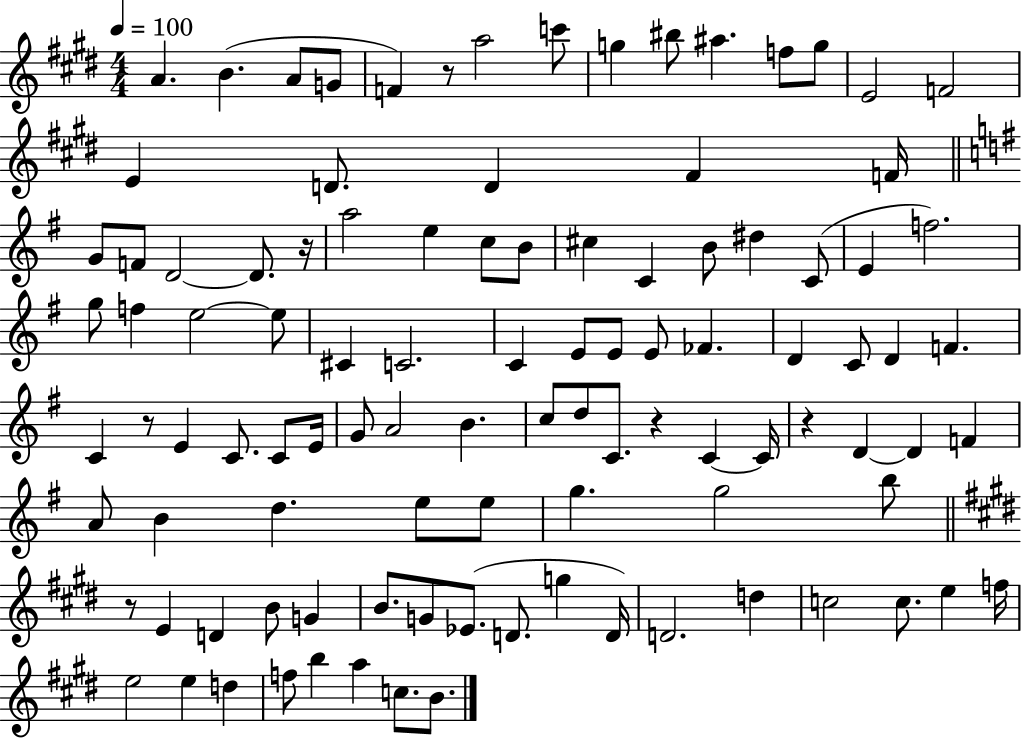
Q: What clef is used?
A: treble